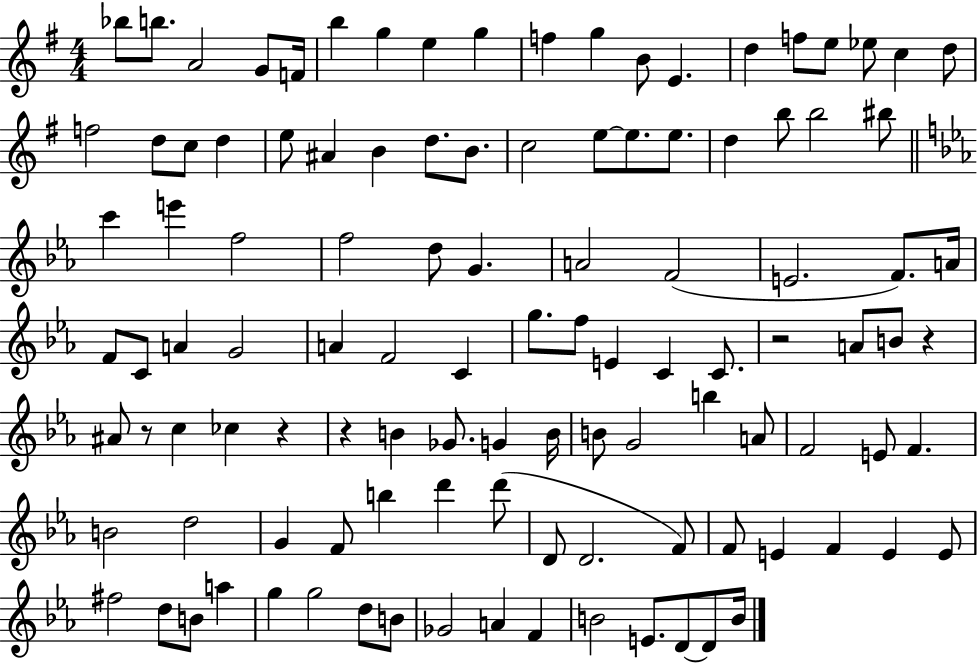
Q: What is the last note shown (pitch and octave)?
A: B4